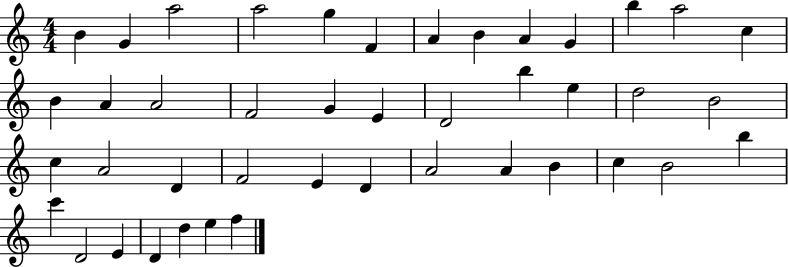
X:1
T:
M:4/4
L:1/8
K:C
B2 G2 a4 | a4 g2 F2 | A2 B2 A2 G2 | b2 a4 c2 |
B2 A2 A4 | F4 G2 E2 | D4 b2 e2 | d4 B4 |
c2 A4 D2 | F4 E2 D2 | A4 A2 B2 | c2 B4 b2 |
c'2 D4 E2 | D2 d2 e2 f2 |]